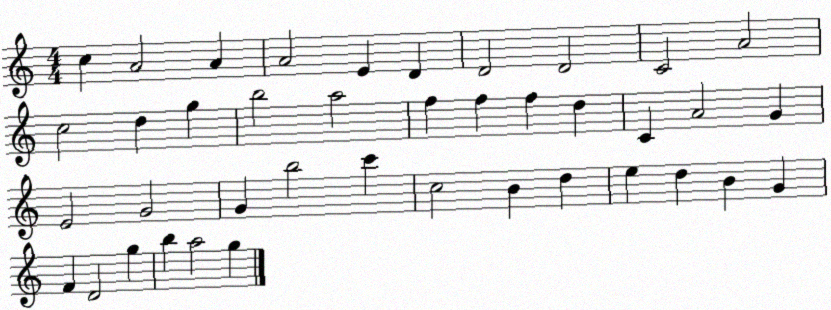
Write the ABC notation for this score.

X:1
T:
M:4/4
L:1/8
K:C
c2 A4 A2 | A4 E2 D2 | D4 D4 | C4 A4 |
c4 d2 g2 | b4 a4 | f2 f2 f2 d2 | C2 A4 G2 |
E4 G4 | G2 b4 c'2 | c4 B2 d2 | e2 d2 B2 G2 |
F2 D4 g2 | b2 a4 g2 |]